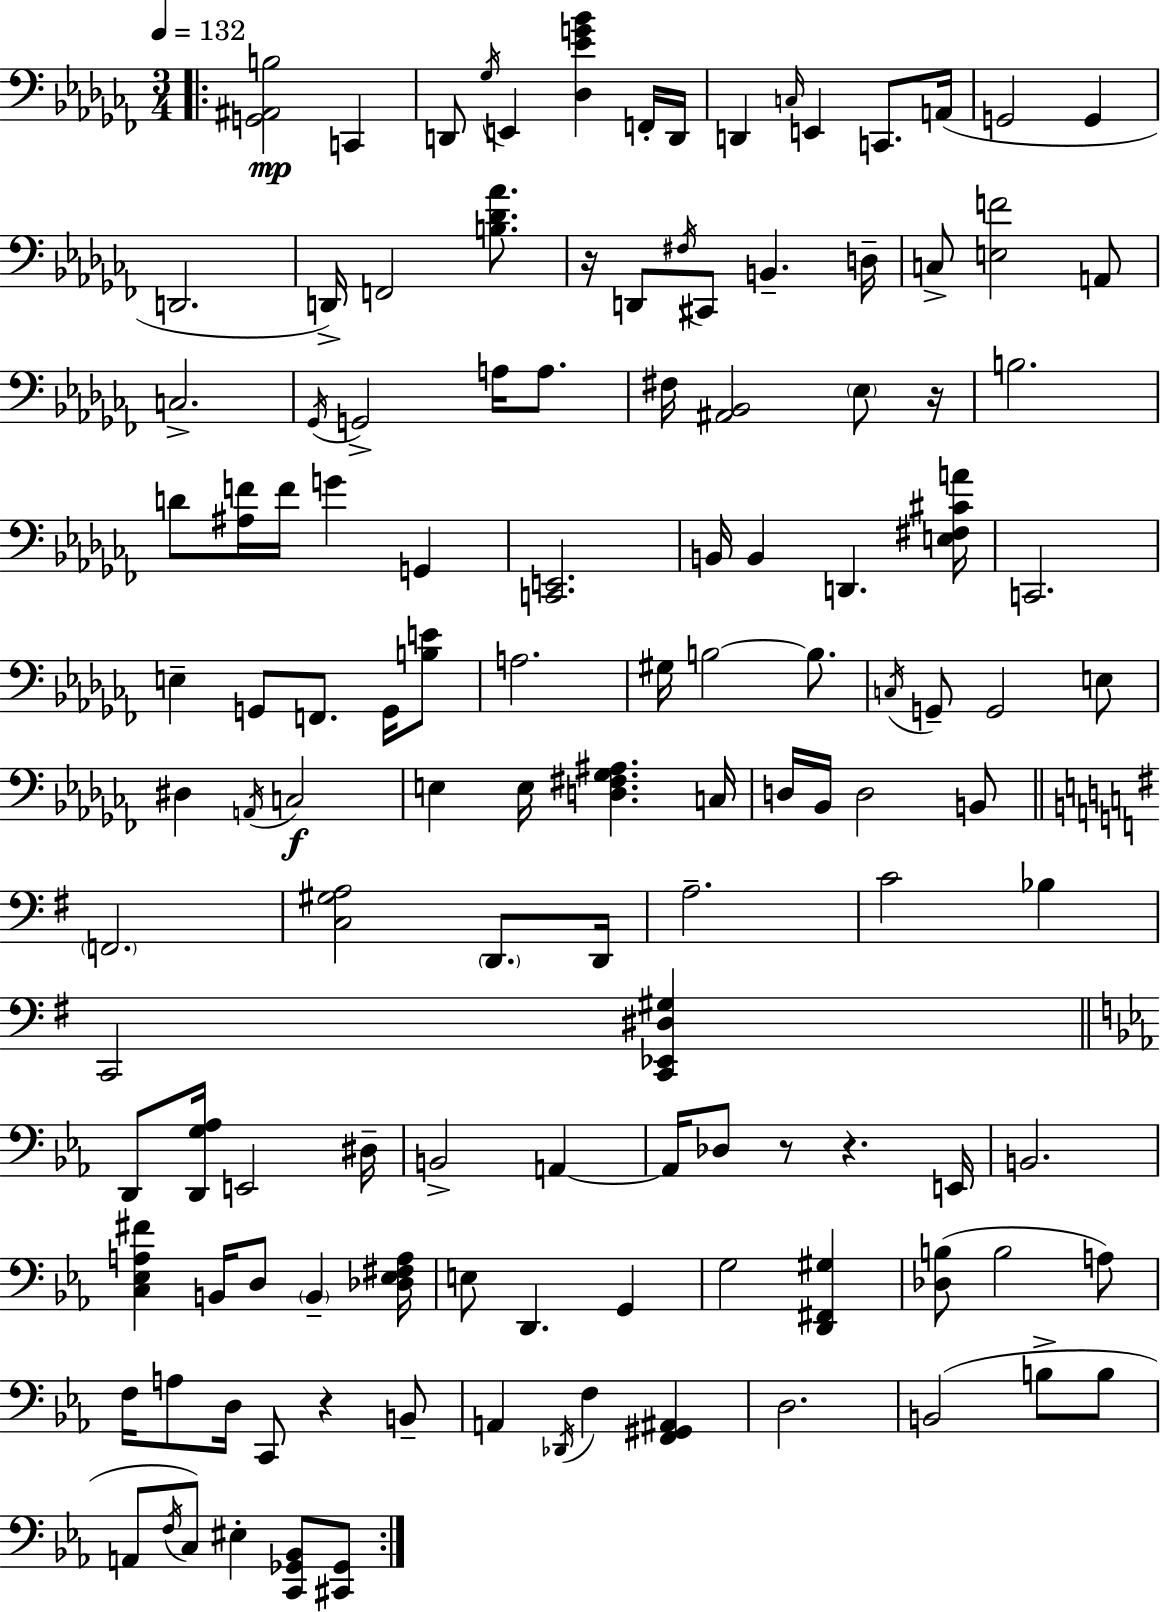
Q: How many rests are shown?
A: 5